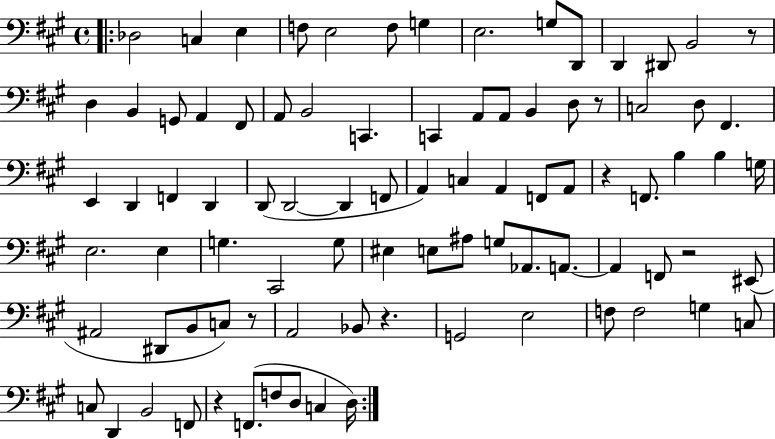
Db3/h C3/q E3/q F3/e E3/h F3/e G3/q E3/h. G3/e D2/e D2/q D#2/e B2/h R/e D3/q B2/q G2/e A2/q F#2/e A2/e B2/h C2/q. C2/q A2/e A2/e B2/q D3/e R/e C3/h D3/e F#2/q. E2/q D2/q F2/q D2/q D2/e D2/h D2/q F2/e A2/q C3/q A2/q F2/e A2/e R/q F2/e. B3/q B3/q G3/s E3/h. E3/q G3/q. C#2/h G3/e E#3/q E3/e A#3/e G3/e Ab2/e. A2/e. A2/q F2/e R/h E#2/e A#2/h D#2/e B2/e C3/e R/e A2/h Bb2/e R/q. G2/h E3/h F3/e F3/h G3/q C3/e C3/e D2/q B2/h F2/e R/q F2/e. F3/e D3/e C3/q D3/s